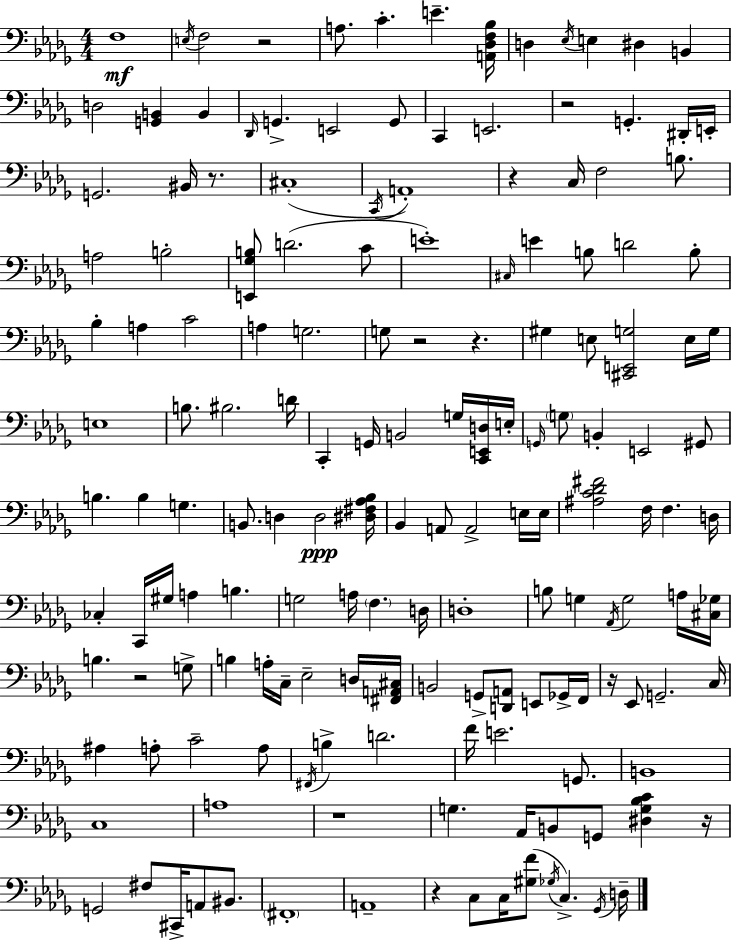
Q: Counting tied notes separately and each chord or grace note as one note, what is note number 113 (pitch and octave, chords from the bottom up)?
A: E2